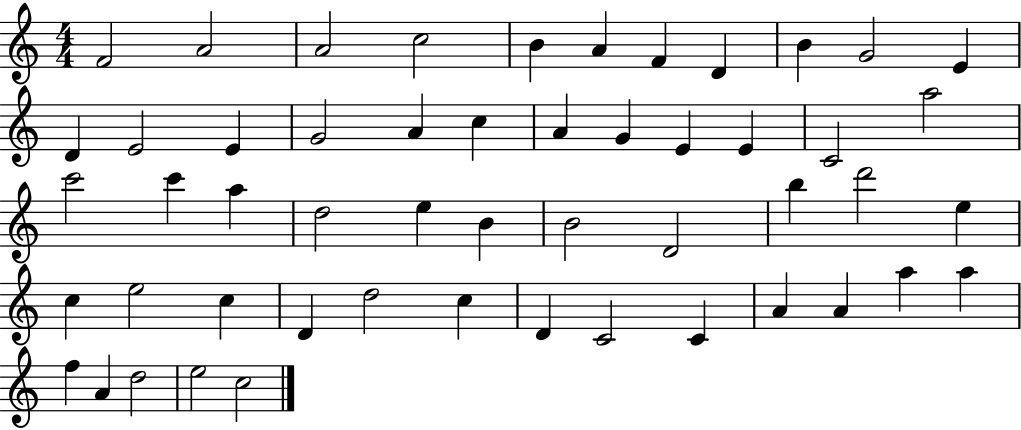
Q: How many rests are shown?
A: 0